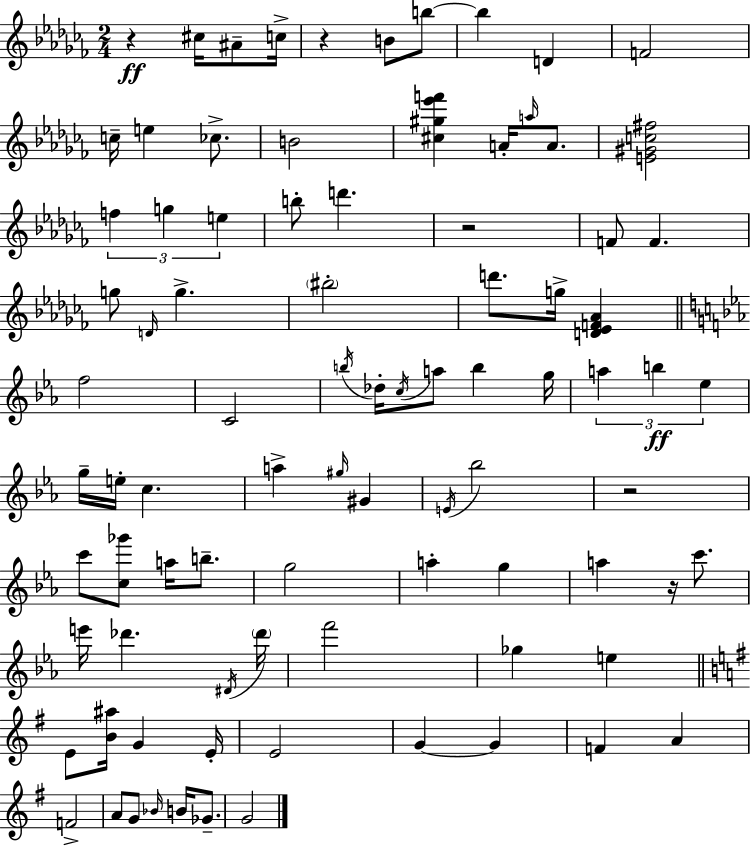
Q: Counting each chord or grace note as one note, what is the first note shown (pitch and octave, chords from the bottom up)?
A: C#5